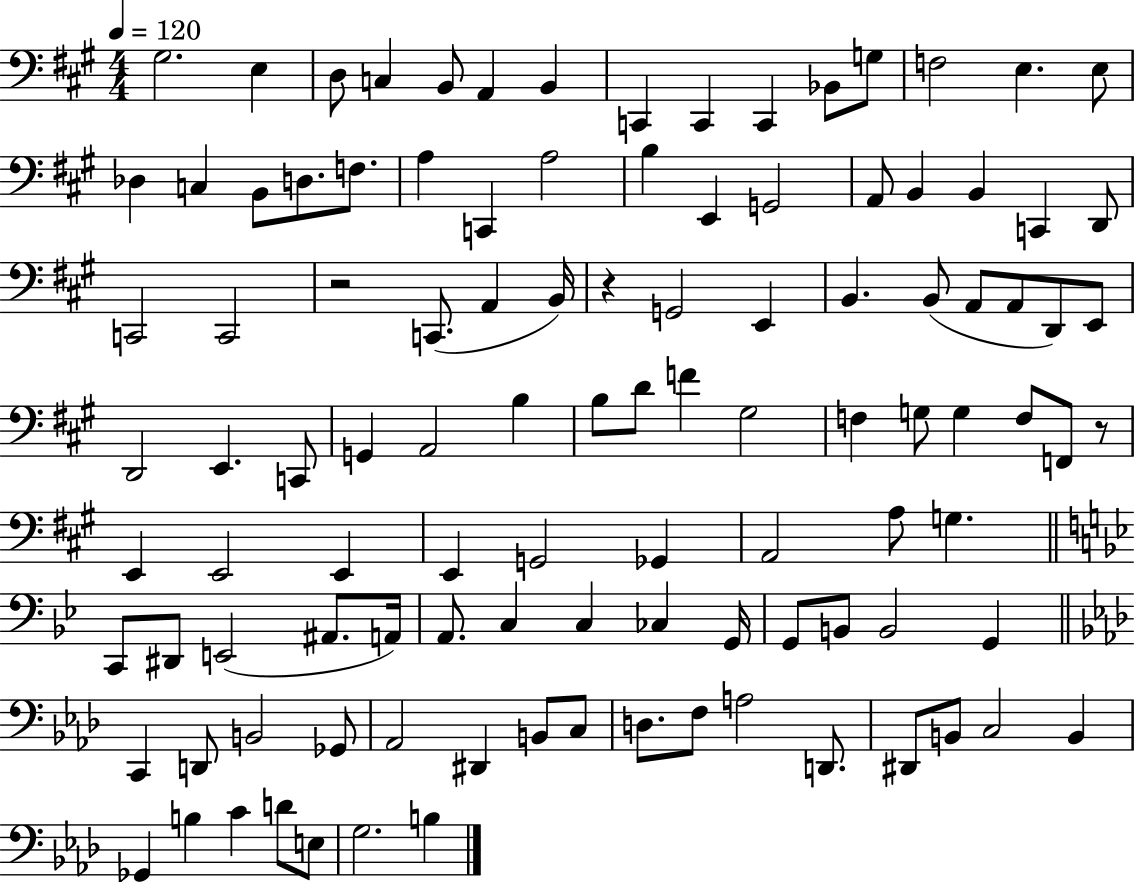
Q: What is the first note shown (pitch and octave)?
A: G#3